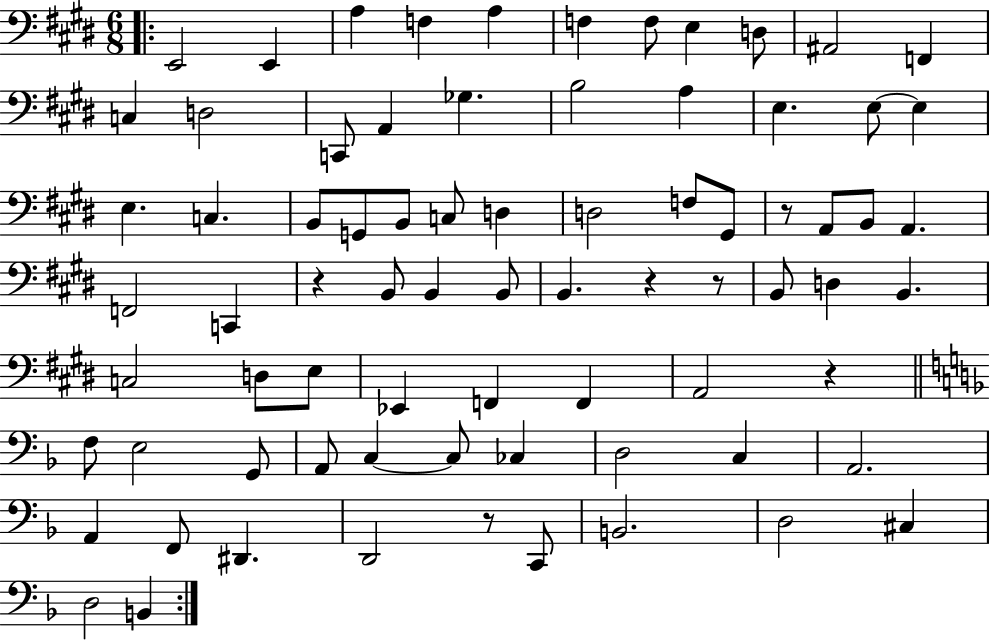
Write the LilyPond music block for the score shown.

{
  \clef bass
  \numericTimeSignature
  \time 6/8
  \key e \major
  \repeat volta 2 { \bar ".|:" e,2 e,4 | a4 f4 a4 | f4 f8 e4 d8 | ais,2 f,4 | \break c4 d2 | c,8 a,4 ges4. | b2 a4 | e4. e8~ e4 | \break e4. c4. | b,8 g,8 b,8 c8 d4 | d2 f8 gis,8 | r8 a,8 b,8 a,4. | \break f,2 c,4 | r4 b,8 b,4 b,8 | b,4. r4 r8 | b,8 d4 b,4. | \break c2 d8 e8 | ees,4 f,4 f,4 | a,2 r4 | \bar "||" \break \key f \major f8 e2 g,8 | a,8 c4~ c8 ces4 | d2 c4 | a,2. | \break a,4 f,8 dis,4. | d,2 r8 c,8 | b,2. | d2 cis4 | \break d2 b,4 | }
}